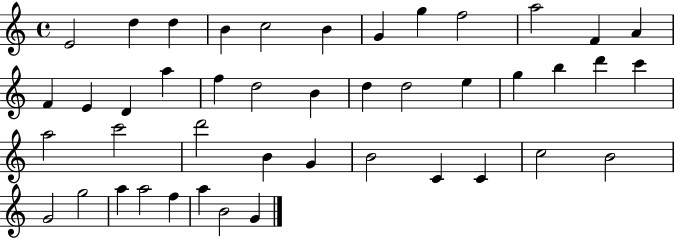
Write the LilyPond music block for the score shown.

{
  \clef treble
  \time 4/4
  \defaultTimeSignature
  \key c \major
  e'2 d''4 d''4 | b'4 c''2 b'4 | g'4 g''4 f''2 | a''2 f'4 a'4 | \break f'4 e'4 d'4 a''4 | f''4 d''2 b'4 | d''4 d''2 e''4 | g''4 b''4 d'''4 c'''4 | \break a''2 c'''2 | d'''2 b'4 g'4 | b'2 c'4 c'4 | c''2 b'2 | \break g'2 g''2 | a''4 a''2 f''4 | a''4 b'2 g'4 | \bar "|."
}